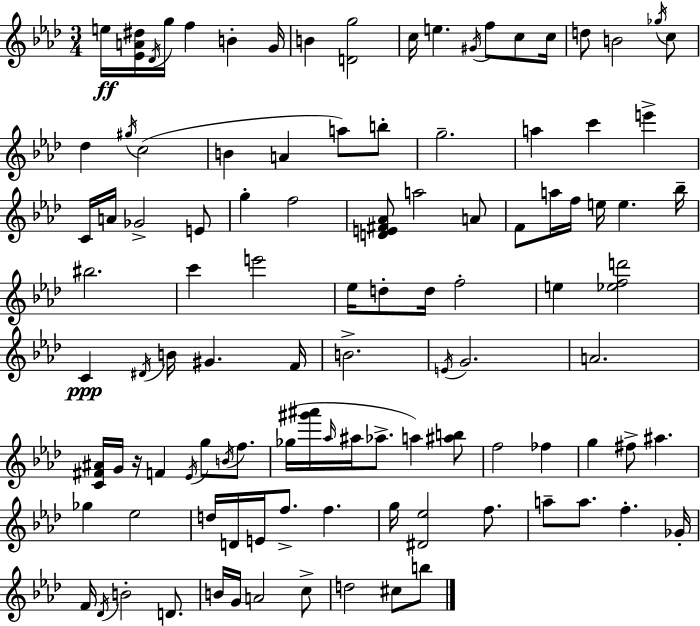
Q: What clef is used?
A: treble